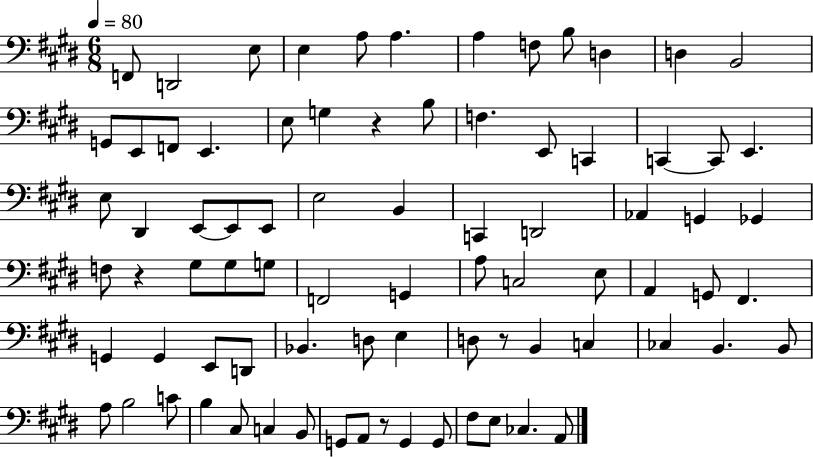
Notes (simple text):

F2/e D2/h E3/e E3/q A3/e A3/q. A3/q F3/e B3/e D3/q D3/q B2/h G2/e E2/e F2/e E2/q. E3/e G3/q R/q B3/e F3/q. E2/e C2/q C2/q C2/e E2/q. E3/e D#2/q E2/e E2/e E2/e E3/h B2/q C2/q D2/h Ab2/q G2/q Gb2/q F3/e R/q G#3/e G#3/e G3/e F2/h G2/q A3/e C3/h E3/e A2/q G2/e F#2/q. G2/q G2/q E2/e D2/e Bb2/q. D3/e E3/q D3/e R/e B2/q C3/q Cb3/q B2/q. B2/e A3/e B3/h C4/e B3/q C#3/e C3/q B2/e G2/e A2/e R/e G2/q G2/e F#3/e E3/e Cb3/q. A2/e